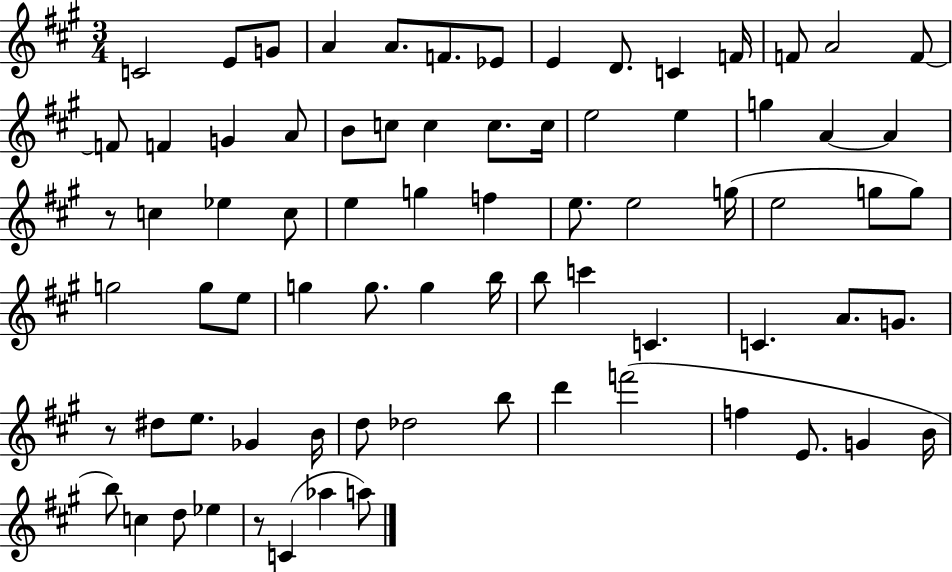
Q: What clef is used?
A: treble